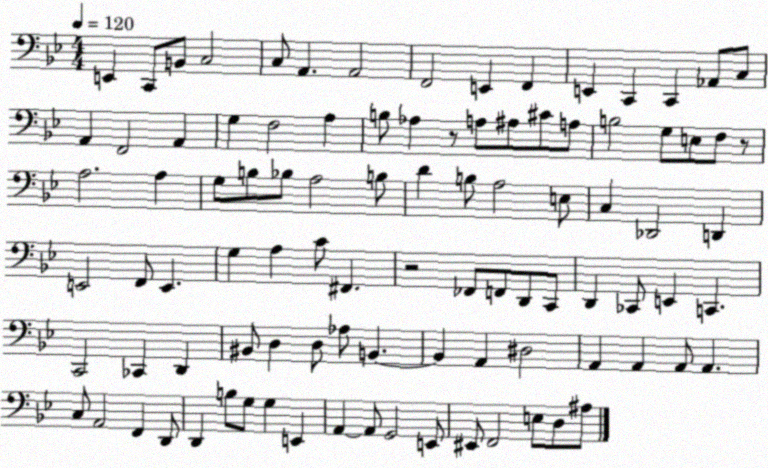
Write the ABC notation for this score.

X:1
T:
M:4/4
L:1/8
Q:1/4=120
K:Bb clef=bass
=E,,2 C,, =B,, C,4 | C, A,,3 A,,4 | F,,4 =E,,2 F,,2 | =E,,2 C,,2 C,,2 _A,, C, |
A,,2 F,,4 A,,2 | G,2 F,4 A,2 | =B, _A,2 z =A, ^A, ^C =A, | =B,4 G, =E, F, z |
A,6 A,2 | G, =B, _B, A,4 =B, | D2 =B, A,4 =E, | C,2 _D,,4 =D,,2 |
=E,,4 F,, =E,,3 | G,2 A,2 C ^F,,3 | z4 _F,, =F,, D,, C,, | D,,2 _C,, =E,,2 =C,,3 |
C,,4 _C,,2 D,,2 | ^B,, D,2 D, _A, =B,,3- | =B,,2 A,,2 ^D,4 | A,,2 A,,2 A,, A,,3 |
C, A,,4 F,,2 D,, | D,,2 =B, G, G,2 =E,,2 | A,,2- A,, G,,4 =E,, | ^E,, F,,4 =E, D, ^A, |]